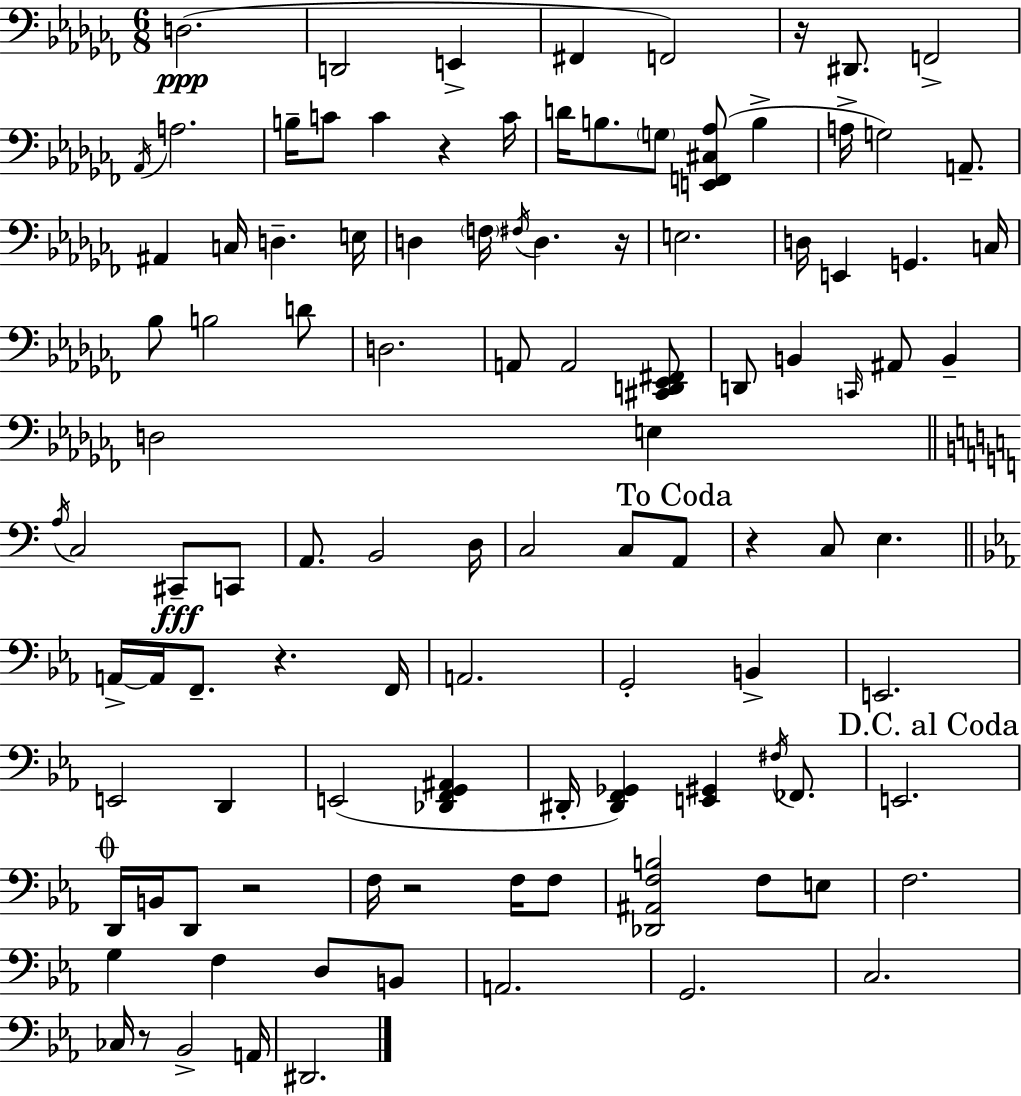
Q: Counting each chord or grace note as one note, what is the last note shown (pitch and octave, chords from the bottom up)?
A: D#2